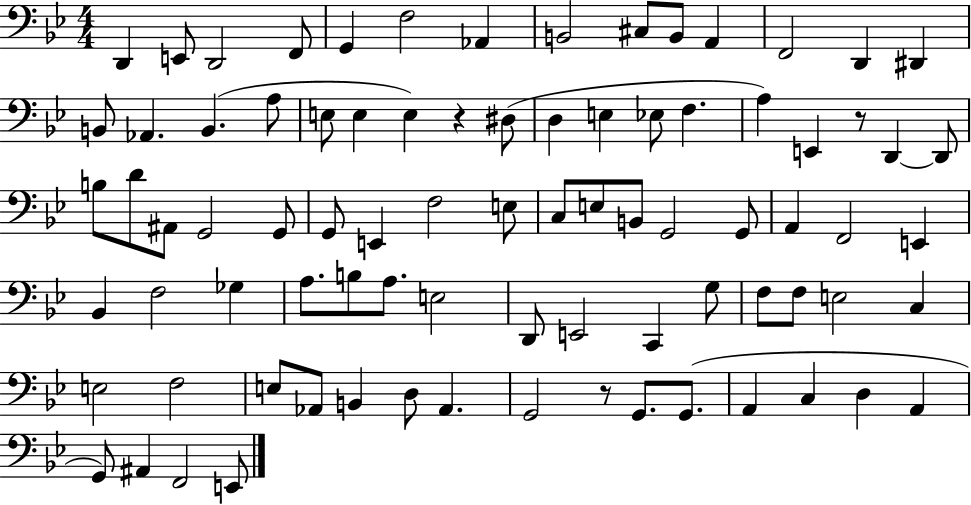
{
  \clef bass
  \numericTimeSignature
  \time 4/4
  \key bes \major
  d,4 e,8 d,2 f,8 | g,4 f2 aes,4 | b,2 cis8 b,8 a,4 | f,2 d,4 dis,4 | \break b,8 aes,4. b,4.( a8 | e8 e4 e4) r4 dis8( | d4 e4 ees8 f4. | a4) e,4 r8 d,4~ d,8 | \break b8 d'8 ais,8 g,2 g,8 | g,8 e,4 f2 e8 | c8 e8 b,8 g,2 g,8 | a,4 f,2 e,4 | \break bes,4 f2 ges4 | a8. b8 a8. e2 | d,8 e,2 c,4 g8 | f8 f8 e2 c4 | \break e2 f2 | e8 aes,8 b,4 d8 aes,4. | g,2 r8 g,8. g,8.( | a,4 c4 d4 a,4 | \break g,8) ais,4 f,2 e,8 | \bar "|."
}